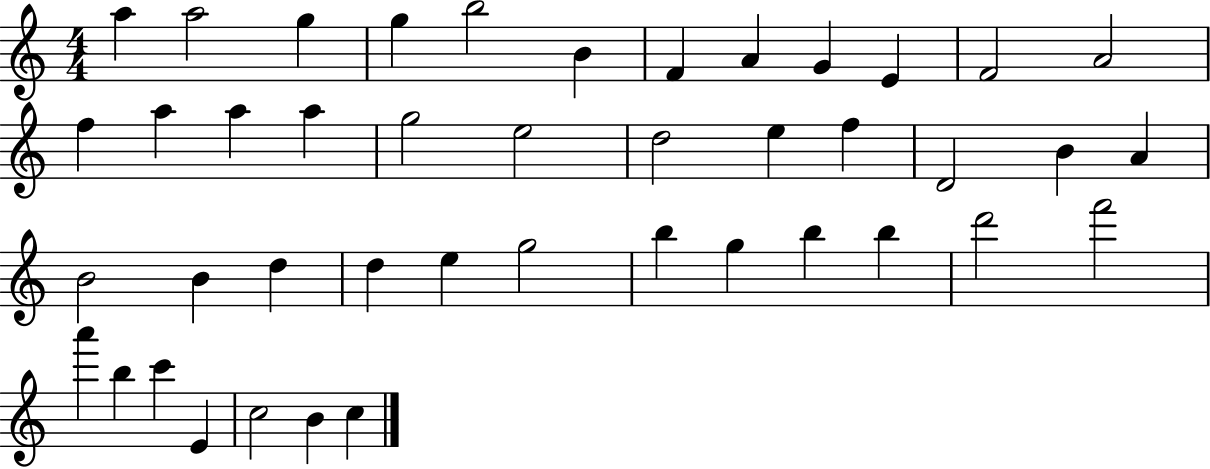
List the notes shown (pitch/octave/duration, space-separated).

A5/q A5/h G5/q G5/q B5/h B4/q F4/q A4/q G4/q E4/q F4/h A4/h F5/q A5/q A5/q A5/q G5/h E5/h D5/h E5/q F5/q D4/h B4/q A4/q B4/h B4/q D5/q D5/q E5/q G5/h B5/q G5/q B5/q B5/q D6/h F6/h A6/q B5/q C6/q E4/q C5/h B4/q C5/q